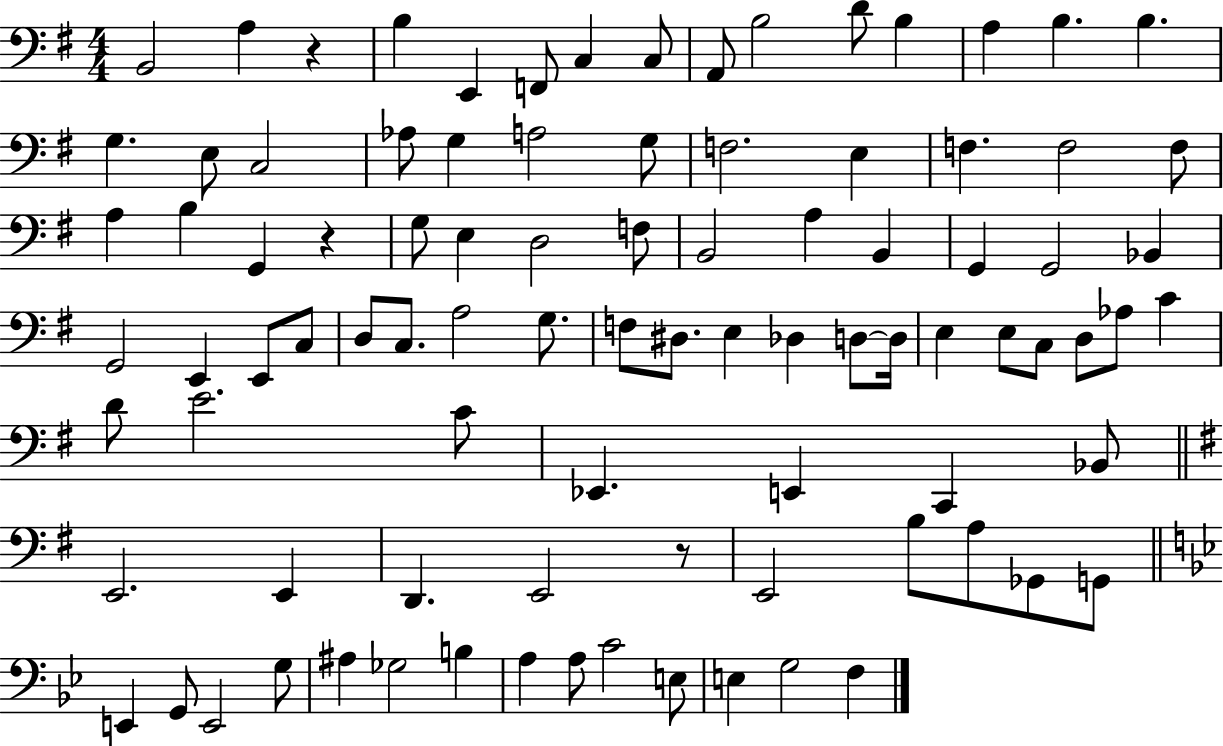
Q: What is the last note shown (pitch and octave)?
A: F3